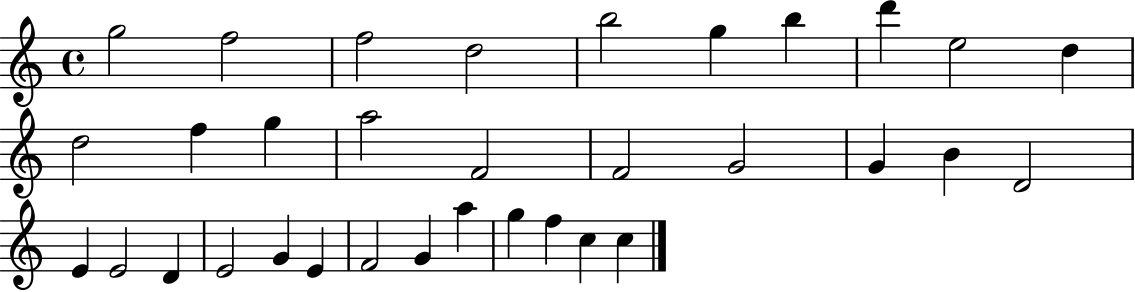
G5/h F5/h F5/h D5/h B5/h G5/q B5/q D6/q E5/h D5/q D5/h F5/q G5/q A5/h F4/h F4/h G4/h G4/q B4/q D4/h E4/q E4/h D4/q E4/h G4/q E4/q F4/h G4/q A5/q G5/q F5/q C5/q C5/q